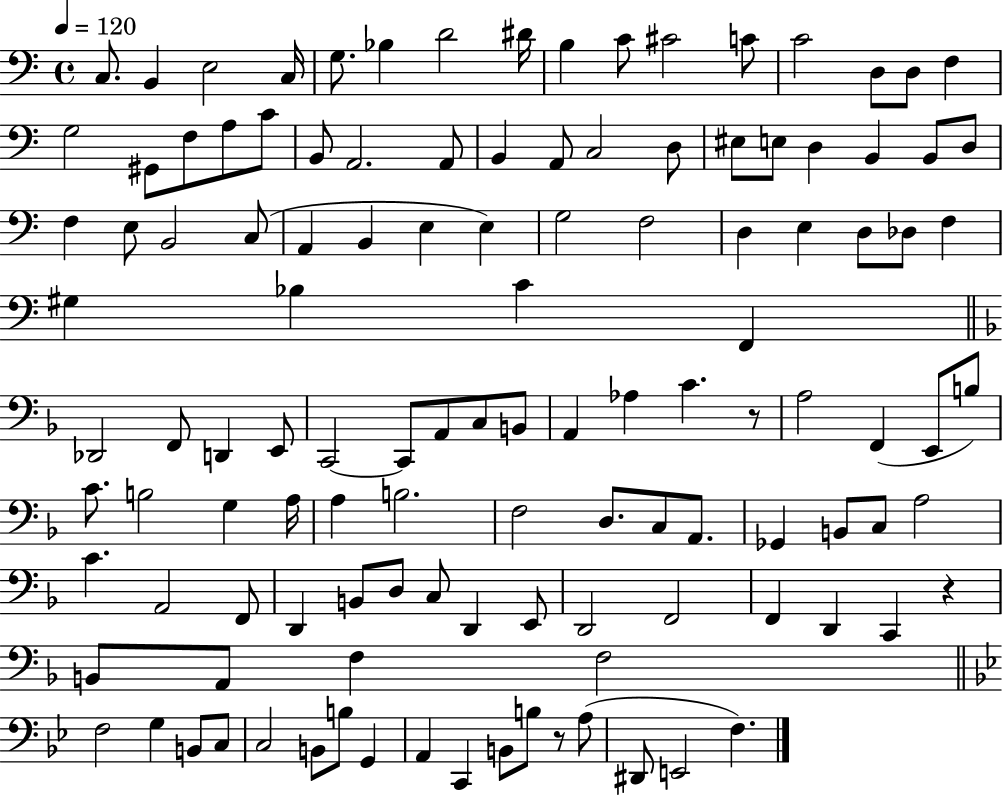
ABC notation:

X:1
T:
M:C
L:1/8
Q:1/4=120
K:C clef=bass
C,3/2 B,,2 E,4 C,/2 | G,3/2 _B,2 D4 ^D/2 | B,2 C ^C4 =C | C4 D, D, F,2 |
G,4 ^G,, F, A, C | B,, A,,6 A,, | B,,2 A,, C,4 D, | ^E, =E, D,2 B,,2 B,, D, |
F,2 E, B,,4 (C, | A,,2 B,,2 E,2 E,2) | G,4 F,4 | D,2 E,2 D, _D, F,2 |
^G,2 _B,2 C2 F,,2 ||
K:F clef=bass
_D,,4 F,, =D,,2 E,, | C,,4- C,, A,, C, =B,, | A,,2 _A,2 C3 z | A,4 (F,,2 E,, =B,) |
C3/2 =B,4 G,2 A,/2 | A,2 =B,6 | F,4 D,3/2 C, A,,3/2 | _G,,2 =B,, C, A,4 |
C3 A,,4 F,, | D,,2 =B,, D, C, D,,2 E,, | D,,4 F,,4 | F,,2 D,,2 C,,2 z2 |
=B,, A,, F,2 F,4 ||
K:Gm clef=bass
F,4 G,2 =B,, C, | C,4 =B,, =B, G,,2 | A,,2 C,,2 =B,, =B, z (A, | ^D,, =E,,4 F,3) |]